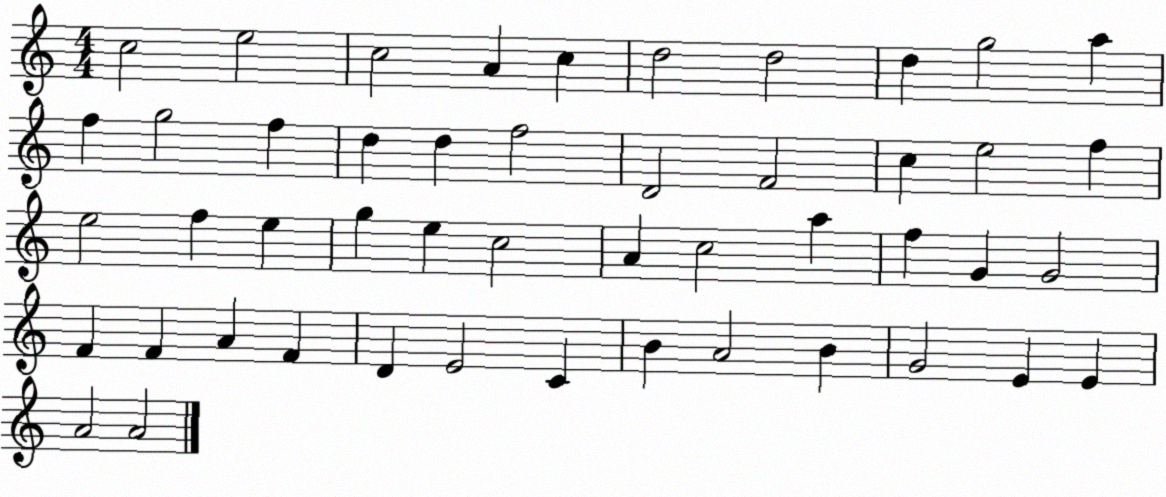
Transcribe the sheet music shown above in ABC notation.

X:1
T:
M:4/4
L:1/8
K:C
c4 e4 | c4 A2 c2 | d4 d4 | d2 g4 a2 |
f2 g4 f2 | d2 d2 f4 | D4 F4 | c2 e4 f2 |
e4 f2 e2 | g2 e2 c4 | A2 c4 a2 | f2 G2 G4 |
F2 F2 A2 F2 | D2 E4 C2 | B2 A4 B2 | G4 E2 E2 |
A4 A4 |]